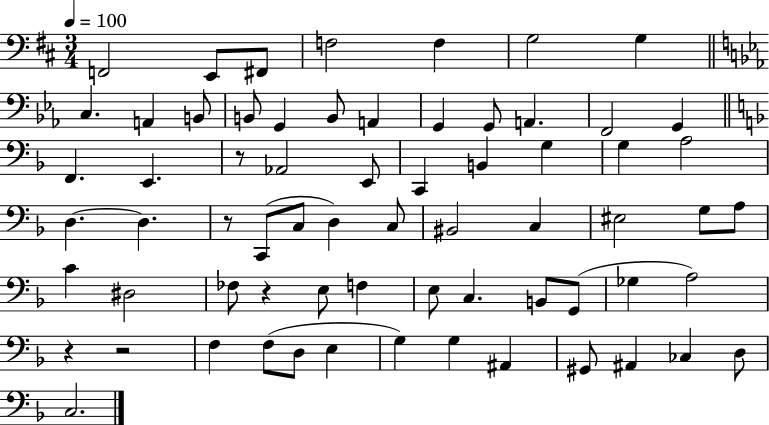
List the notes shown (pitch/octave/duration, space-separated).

F2/h E2/e F#2/e F3/h F3/q G3/h G3/q C3/q. A2/q B2/e B2/e G2/q B2/e A2/q G2/q G2/e A2/q. F2/h G2/q F2/q. E2/q. R/e Ab2/h E2/e C2/q B2/q G3/q G3/q A3/h D3/q. D3/q. R/e C2/e C3/e D3/q C3/e B#2/h C3/q E#3/h G3/e A3/e C4/q D#3/h Fb3/e R/q E3/e F3/q E3/e C3/q. B2/e G2/e Gb3/q A3/h R/q R/h F3/q F3/e D3/e E3/q G3/q G3/q A#2/q G#2/e A#2/q Cb3/q D3/e C3/h.